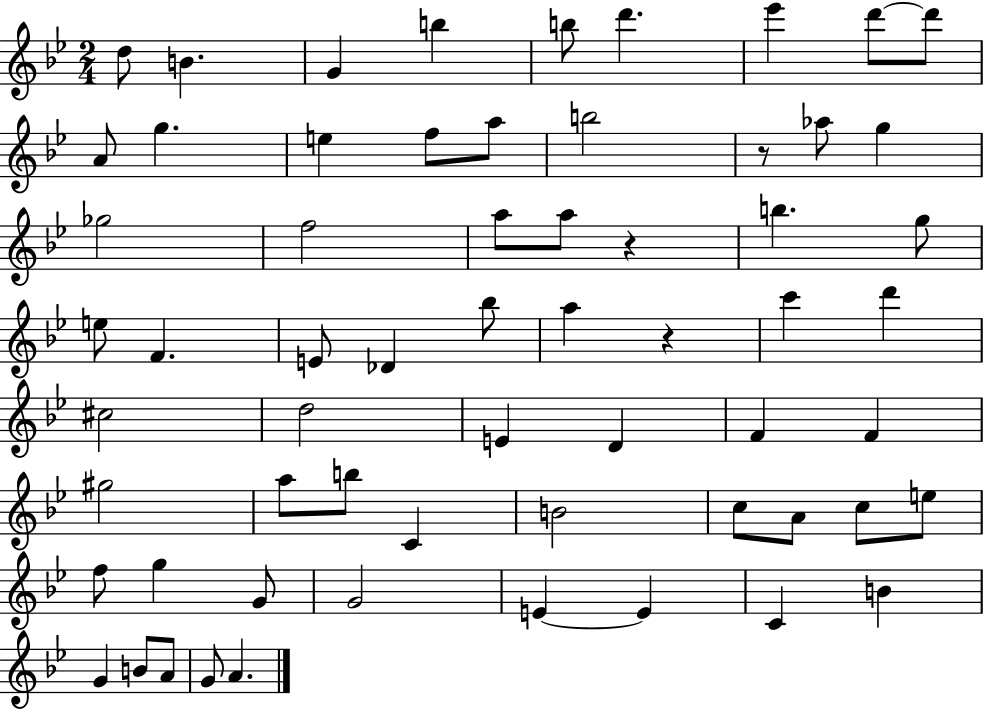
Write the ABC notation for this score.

X:1
T:
M:2/4
L:1/8
K:Bb
d =B3 | G2 =b2 | =b d'3 | e'2 d'- d' |
A g3 | =e2 f a | =b4 | z _a g2 |
_g4 | f4 | a a z2 | =b3 g |
=e F3 | =E _D2 b | a2 z2 | c'2 d'2 |
^c4 | d4 | =E2 D2 | F2 F2 |
^g4 | a =b C2 | =B4 | c A c =e |
f g2 G | G4 | =E2- =E2 | C2 =B2 |
G2 =B A | G A3 |]